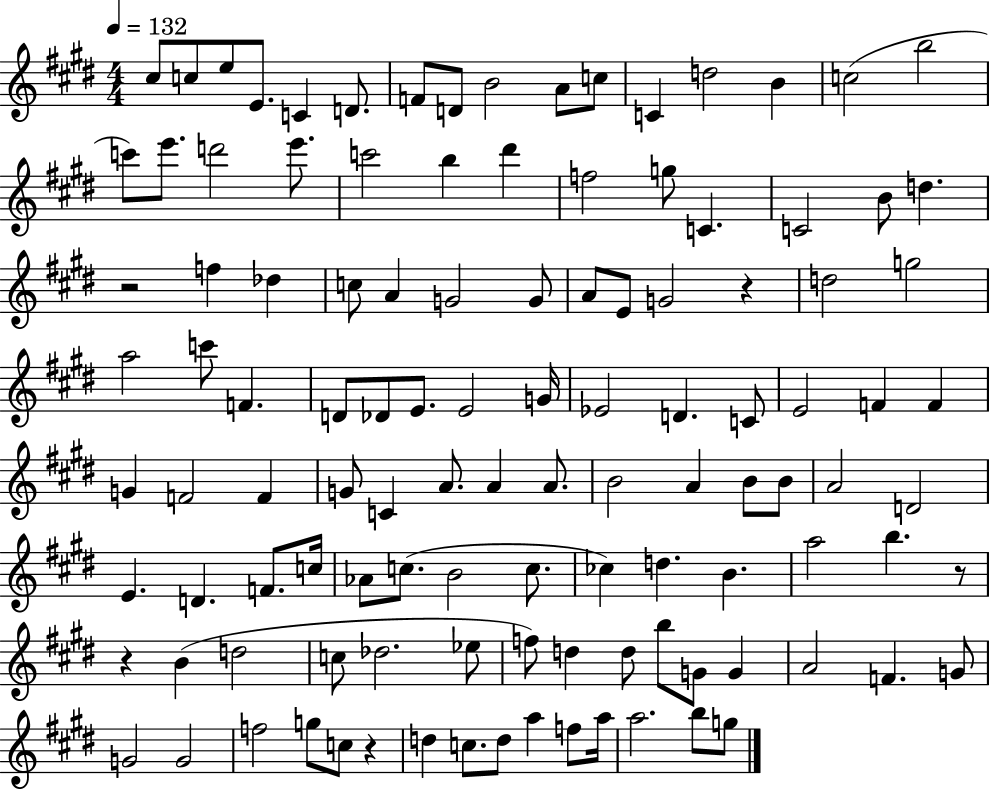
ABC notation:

X:1
T:
M:4/4
L:1/8
Q:1/4=132
K:E
c =c e E3/2 =C2 =D3/2 | =F =D B4 A =c | =C2 =d4 B2 | (=c4 b4 |
=c') e'3/2 =d'4 e'3/2 | =c'4 b2 d'2 | =f4 =g =C3 | =C4 B =d3 |
z4 =f2 _d2 | =c A2 =G4 =G | A E =G4 z2 | =d4 =g4 |
a4 =c' =F3 | =D _D E3/2 E4 =G/2 | _E4 =D3 =C | E4 =F2 =F2 |
=G2 =F4 =F2 | =G =C2 A3/2 A2 A3/2 | B4 A2 B B | A4 =D4 |
E3 =D3 =F3/2 =c/2 | _A (=c3/2 B4 =c3/2 | _c2) =d3 B3 | a4 b3 z |
z2 (B2 =d4 | =c _d6 _e | =f) =d2 =d b =G =G2 | A4 =F3 =G |
=G4 =G4 | =f4 =g =c z2 | =d2 =c3/2 =d a2 =f a/2 | a6 b =g |]